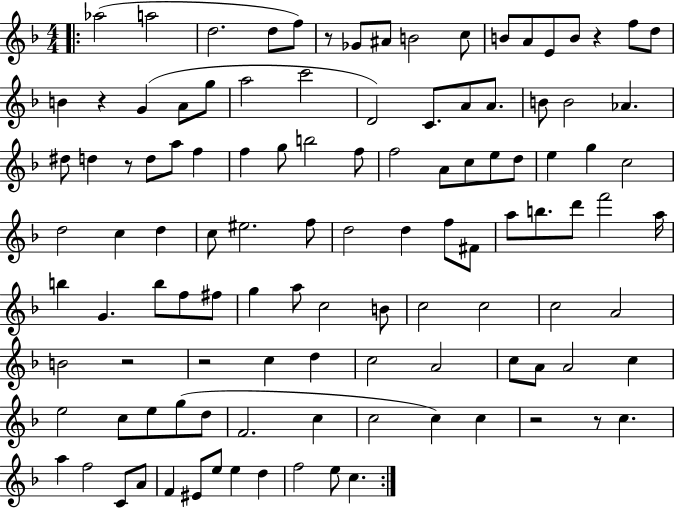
X:1
T:
M:4/4
L:1/8
K:F
|: (_a4 =a4 | d6 d f) | z _G ^A =B4 c | =B A E =B z2 f d |
=B2 z2 (G2 A g | a4 c'4 | D4) C3/2 A A3/2 | =B =B4 _A3 |
^d =d2 z =d a f2 | f2 g =b4 f | f4 A c e d | e2 g2 c4 |
d4 c2 d2 | c ^e6 f | d4 d2 f ^F | a =b3/2 d' f'4 a/2 |
=b2 G3 =b f ^f | g2 a c4 =B | c4 c4 | c4 A4 |
=B4 z4 | z4 c2 d2 | c4 A4 | c A A4 c2 |
e4 c e (g d | F6 c2 | c4 c2) c2 | z4 z c3 |
a2 f4 C A | F2 ^E =e =e2 d2 | f4 e c3 :|